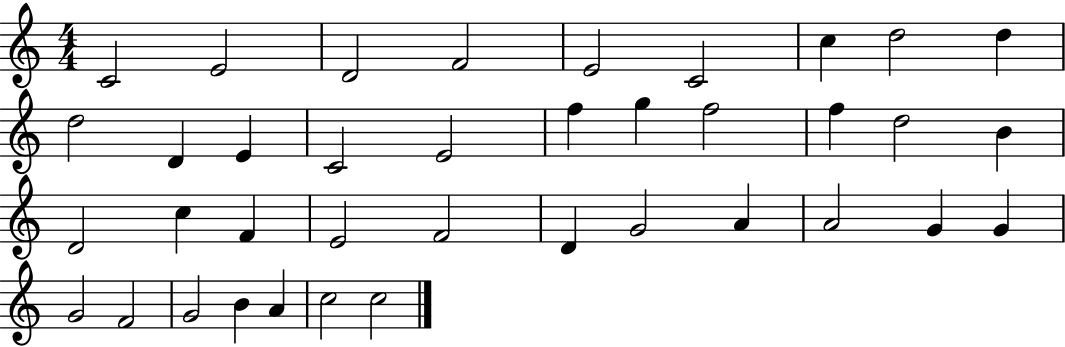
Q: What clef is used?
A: treble